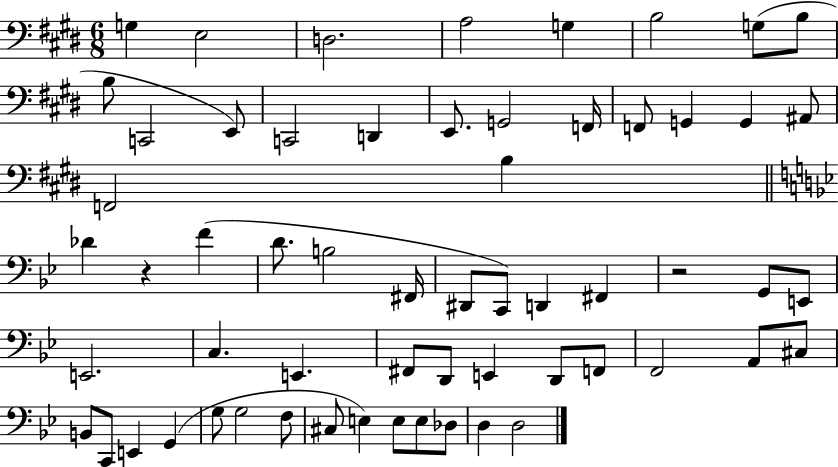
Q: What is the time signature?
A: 6/8